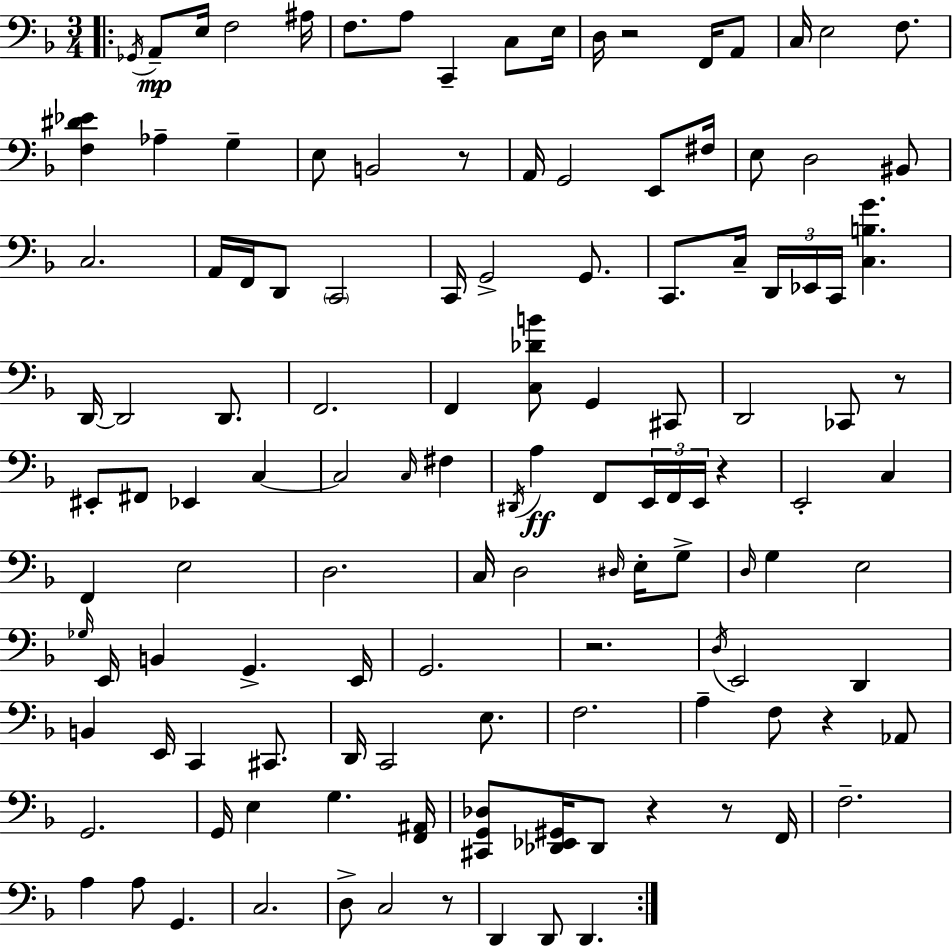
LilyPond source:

{
  \clef bass
  \numericTimeSignature
  \time 3/4
  \key f \major
  \repeat volta 2 { \bar ".|:" \acciaccatura { ges,16 }\mp a,8-- e16 f2 ais16 | f8. a8 c,4-- c8 e16 | d16 r2 f,16 a,8 | c16 e2 f8. | \break <f dis' ees'>4 aes4-- g4-- | e8 b,2 r8 | a,16 g,2 e,8 fis16 | e8 d2 bis,8 | \break c2. | a,16 f,16 d,8 \parenthesize c,2 | c,16 g,2-> g,8. | c,8. c16-- \tuplet 3/2 { d,16 ees,16 c,16 } <c b g'>4. | \break d,16~ d,2 d,8. | f,2. | f,4 <c des' b'>8 g,4 cis,8 | d,2 ces,8 r8 | \break eis,8-. fis,8 ees,4 c4~ | c2 \grace { c16 } fis4 | \acciaccatura { dis,16 } a4\ff f,8 \tuplet 3/2 { e,16 f,16 e,16 } r4 | e,2-. c4 | \break f,4 e2 | d2. | c16 d2 \grace { dis16 } e16-. g8-> | \grace { d16 } g4 e2 | \break \grace { ges16 } e,16 b,4 g,4.-> e,16 | g,2. | r2. | \acciaccatura { d16 } e,2 d,4 | \break b,4 e,16 c,4 cis,8. | d,16 c,2 e8. | f2. | a4-- f8 r4 aes,8 | \break g,2. | g,16 e4 g4. <f, ais,>16 | <cis, g, des>8 <des, ees, gis,>16 des,8 r4 r8 f,16 | f2.-- | \break a4 a8 g,4. | c2. | d8-> c2 r8 | d,4 d,8 d,4. | \break }
}